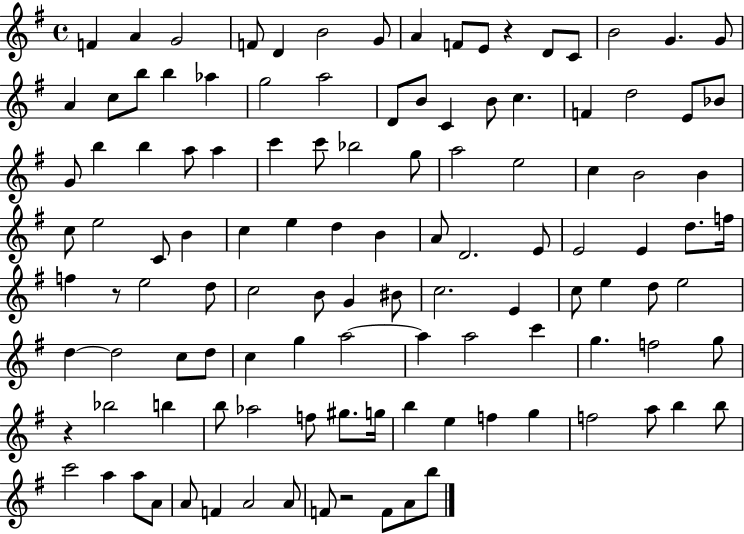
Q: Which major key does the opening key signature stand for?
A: G major